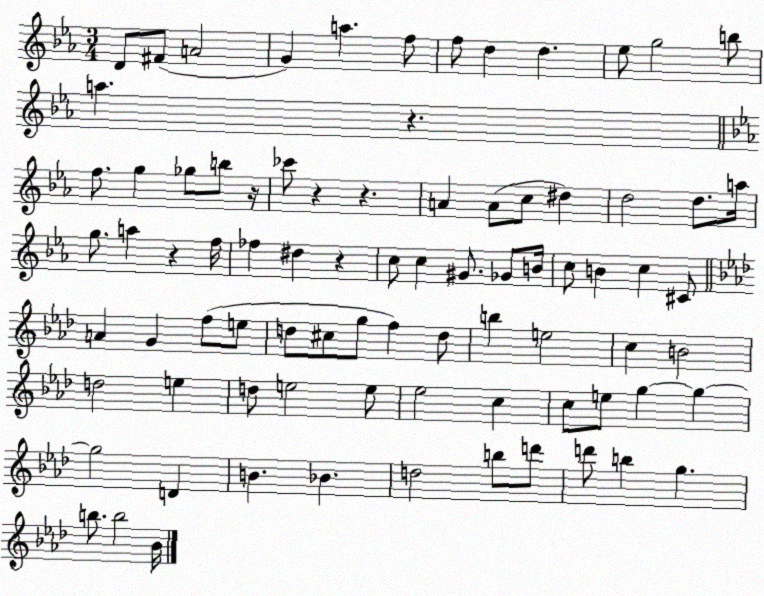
X:1
T:
M:3/4
L:1/8
K:Eb
D (^F =A4 | G2) =a3 f | f d2 d3 | e g4 =b |
=a3 z3 ||
K:Eb
f3/2 g2 _g =b z/2 | _c' z2 z3 | =A2 (=A c ^d2) | d4 d3/2 =a/2 |
g3/2 =a2 z2 f/2 | _f2 ^d2 z2 | c c2 ^G3/2 _G =B/2 | c =B2 c2 ^C ||
K:Fm
=A2 G2 (f =e | =d ^c g f2) =d | =b2 =e4 | c2 =B4 |
=d4 =e2 | =d =e4 =e | e4 c2 | c =e g2- g2- |
g4 =D2 | =B3 _B3 | =d4 =b =d' | =d' =b2 g3 |
=b3/2 =b4 _B/2 |]